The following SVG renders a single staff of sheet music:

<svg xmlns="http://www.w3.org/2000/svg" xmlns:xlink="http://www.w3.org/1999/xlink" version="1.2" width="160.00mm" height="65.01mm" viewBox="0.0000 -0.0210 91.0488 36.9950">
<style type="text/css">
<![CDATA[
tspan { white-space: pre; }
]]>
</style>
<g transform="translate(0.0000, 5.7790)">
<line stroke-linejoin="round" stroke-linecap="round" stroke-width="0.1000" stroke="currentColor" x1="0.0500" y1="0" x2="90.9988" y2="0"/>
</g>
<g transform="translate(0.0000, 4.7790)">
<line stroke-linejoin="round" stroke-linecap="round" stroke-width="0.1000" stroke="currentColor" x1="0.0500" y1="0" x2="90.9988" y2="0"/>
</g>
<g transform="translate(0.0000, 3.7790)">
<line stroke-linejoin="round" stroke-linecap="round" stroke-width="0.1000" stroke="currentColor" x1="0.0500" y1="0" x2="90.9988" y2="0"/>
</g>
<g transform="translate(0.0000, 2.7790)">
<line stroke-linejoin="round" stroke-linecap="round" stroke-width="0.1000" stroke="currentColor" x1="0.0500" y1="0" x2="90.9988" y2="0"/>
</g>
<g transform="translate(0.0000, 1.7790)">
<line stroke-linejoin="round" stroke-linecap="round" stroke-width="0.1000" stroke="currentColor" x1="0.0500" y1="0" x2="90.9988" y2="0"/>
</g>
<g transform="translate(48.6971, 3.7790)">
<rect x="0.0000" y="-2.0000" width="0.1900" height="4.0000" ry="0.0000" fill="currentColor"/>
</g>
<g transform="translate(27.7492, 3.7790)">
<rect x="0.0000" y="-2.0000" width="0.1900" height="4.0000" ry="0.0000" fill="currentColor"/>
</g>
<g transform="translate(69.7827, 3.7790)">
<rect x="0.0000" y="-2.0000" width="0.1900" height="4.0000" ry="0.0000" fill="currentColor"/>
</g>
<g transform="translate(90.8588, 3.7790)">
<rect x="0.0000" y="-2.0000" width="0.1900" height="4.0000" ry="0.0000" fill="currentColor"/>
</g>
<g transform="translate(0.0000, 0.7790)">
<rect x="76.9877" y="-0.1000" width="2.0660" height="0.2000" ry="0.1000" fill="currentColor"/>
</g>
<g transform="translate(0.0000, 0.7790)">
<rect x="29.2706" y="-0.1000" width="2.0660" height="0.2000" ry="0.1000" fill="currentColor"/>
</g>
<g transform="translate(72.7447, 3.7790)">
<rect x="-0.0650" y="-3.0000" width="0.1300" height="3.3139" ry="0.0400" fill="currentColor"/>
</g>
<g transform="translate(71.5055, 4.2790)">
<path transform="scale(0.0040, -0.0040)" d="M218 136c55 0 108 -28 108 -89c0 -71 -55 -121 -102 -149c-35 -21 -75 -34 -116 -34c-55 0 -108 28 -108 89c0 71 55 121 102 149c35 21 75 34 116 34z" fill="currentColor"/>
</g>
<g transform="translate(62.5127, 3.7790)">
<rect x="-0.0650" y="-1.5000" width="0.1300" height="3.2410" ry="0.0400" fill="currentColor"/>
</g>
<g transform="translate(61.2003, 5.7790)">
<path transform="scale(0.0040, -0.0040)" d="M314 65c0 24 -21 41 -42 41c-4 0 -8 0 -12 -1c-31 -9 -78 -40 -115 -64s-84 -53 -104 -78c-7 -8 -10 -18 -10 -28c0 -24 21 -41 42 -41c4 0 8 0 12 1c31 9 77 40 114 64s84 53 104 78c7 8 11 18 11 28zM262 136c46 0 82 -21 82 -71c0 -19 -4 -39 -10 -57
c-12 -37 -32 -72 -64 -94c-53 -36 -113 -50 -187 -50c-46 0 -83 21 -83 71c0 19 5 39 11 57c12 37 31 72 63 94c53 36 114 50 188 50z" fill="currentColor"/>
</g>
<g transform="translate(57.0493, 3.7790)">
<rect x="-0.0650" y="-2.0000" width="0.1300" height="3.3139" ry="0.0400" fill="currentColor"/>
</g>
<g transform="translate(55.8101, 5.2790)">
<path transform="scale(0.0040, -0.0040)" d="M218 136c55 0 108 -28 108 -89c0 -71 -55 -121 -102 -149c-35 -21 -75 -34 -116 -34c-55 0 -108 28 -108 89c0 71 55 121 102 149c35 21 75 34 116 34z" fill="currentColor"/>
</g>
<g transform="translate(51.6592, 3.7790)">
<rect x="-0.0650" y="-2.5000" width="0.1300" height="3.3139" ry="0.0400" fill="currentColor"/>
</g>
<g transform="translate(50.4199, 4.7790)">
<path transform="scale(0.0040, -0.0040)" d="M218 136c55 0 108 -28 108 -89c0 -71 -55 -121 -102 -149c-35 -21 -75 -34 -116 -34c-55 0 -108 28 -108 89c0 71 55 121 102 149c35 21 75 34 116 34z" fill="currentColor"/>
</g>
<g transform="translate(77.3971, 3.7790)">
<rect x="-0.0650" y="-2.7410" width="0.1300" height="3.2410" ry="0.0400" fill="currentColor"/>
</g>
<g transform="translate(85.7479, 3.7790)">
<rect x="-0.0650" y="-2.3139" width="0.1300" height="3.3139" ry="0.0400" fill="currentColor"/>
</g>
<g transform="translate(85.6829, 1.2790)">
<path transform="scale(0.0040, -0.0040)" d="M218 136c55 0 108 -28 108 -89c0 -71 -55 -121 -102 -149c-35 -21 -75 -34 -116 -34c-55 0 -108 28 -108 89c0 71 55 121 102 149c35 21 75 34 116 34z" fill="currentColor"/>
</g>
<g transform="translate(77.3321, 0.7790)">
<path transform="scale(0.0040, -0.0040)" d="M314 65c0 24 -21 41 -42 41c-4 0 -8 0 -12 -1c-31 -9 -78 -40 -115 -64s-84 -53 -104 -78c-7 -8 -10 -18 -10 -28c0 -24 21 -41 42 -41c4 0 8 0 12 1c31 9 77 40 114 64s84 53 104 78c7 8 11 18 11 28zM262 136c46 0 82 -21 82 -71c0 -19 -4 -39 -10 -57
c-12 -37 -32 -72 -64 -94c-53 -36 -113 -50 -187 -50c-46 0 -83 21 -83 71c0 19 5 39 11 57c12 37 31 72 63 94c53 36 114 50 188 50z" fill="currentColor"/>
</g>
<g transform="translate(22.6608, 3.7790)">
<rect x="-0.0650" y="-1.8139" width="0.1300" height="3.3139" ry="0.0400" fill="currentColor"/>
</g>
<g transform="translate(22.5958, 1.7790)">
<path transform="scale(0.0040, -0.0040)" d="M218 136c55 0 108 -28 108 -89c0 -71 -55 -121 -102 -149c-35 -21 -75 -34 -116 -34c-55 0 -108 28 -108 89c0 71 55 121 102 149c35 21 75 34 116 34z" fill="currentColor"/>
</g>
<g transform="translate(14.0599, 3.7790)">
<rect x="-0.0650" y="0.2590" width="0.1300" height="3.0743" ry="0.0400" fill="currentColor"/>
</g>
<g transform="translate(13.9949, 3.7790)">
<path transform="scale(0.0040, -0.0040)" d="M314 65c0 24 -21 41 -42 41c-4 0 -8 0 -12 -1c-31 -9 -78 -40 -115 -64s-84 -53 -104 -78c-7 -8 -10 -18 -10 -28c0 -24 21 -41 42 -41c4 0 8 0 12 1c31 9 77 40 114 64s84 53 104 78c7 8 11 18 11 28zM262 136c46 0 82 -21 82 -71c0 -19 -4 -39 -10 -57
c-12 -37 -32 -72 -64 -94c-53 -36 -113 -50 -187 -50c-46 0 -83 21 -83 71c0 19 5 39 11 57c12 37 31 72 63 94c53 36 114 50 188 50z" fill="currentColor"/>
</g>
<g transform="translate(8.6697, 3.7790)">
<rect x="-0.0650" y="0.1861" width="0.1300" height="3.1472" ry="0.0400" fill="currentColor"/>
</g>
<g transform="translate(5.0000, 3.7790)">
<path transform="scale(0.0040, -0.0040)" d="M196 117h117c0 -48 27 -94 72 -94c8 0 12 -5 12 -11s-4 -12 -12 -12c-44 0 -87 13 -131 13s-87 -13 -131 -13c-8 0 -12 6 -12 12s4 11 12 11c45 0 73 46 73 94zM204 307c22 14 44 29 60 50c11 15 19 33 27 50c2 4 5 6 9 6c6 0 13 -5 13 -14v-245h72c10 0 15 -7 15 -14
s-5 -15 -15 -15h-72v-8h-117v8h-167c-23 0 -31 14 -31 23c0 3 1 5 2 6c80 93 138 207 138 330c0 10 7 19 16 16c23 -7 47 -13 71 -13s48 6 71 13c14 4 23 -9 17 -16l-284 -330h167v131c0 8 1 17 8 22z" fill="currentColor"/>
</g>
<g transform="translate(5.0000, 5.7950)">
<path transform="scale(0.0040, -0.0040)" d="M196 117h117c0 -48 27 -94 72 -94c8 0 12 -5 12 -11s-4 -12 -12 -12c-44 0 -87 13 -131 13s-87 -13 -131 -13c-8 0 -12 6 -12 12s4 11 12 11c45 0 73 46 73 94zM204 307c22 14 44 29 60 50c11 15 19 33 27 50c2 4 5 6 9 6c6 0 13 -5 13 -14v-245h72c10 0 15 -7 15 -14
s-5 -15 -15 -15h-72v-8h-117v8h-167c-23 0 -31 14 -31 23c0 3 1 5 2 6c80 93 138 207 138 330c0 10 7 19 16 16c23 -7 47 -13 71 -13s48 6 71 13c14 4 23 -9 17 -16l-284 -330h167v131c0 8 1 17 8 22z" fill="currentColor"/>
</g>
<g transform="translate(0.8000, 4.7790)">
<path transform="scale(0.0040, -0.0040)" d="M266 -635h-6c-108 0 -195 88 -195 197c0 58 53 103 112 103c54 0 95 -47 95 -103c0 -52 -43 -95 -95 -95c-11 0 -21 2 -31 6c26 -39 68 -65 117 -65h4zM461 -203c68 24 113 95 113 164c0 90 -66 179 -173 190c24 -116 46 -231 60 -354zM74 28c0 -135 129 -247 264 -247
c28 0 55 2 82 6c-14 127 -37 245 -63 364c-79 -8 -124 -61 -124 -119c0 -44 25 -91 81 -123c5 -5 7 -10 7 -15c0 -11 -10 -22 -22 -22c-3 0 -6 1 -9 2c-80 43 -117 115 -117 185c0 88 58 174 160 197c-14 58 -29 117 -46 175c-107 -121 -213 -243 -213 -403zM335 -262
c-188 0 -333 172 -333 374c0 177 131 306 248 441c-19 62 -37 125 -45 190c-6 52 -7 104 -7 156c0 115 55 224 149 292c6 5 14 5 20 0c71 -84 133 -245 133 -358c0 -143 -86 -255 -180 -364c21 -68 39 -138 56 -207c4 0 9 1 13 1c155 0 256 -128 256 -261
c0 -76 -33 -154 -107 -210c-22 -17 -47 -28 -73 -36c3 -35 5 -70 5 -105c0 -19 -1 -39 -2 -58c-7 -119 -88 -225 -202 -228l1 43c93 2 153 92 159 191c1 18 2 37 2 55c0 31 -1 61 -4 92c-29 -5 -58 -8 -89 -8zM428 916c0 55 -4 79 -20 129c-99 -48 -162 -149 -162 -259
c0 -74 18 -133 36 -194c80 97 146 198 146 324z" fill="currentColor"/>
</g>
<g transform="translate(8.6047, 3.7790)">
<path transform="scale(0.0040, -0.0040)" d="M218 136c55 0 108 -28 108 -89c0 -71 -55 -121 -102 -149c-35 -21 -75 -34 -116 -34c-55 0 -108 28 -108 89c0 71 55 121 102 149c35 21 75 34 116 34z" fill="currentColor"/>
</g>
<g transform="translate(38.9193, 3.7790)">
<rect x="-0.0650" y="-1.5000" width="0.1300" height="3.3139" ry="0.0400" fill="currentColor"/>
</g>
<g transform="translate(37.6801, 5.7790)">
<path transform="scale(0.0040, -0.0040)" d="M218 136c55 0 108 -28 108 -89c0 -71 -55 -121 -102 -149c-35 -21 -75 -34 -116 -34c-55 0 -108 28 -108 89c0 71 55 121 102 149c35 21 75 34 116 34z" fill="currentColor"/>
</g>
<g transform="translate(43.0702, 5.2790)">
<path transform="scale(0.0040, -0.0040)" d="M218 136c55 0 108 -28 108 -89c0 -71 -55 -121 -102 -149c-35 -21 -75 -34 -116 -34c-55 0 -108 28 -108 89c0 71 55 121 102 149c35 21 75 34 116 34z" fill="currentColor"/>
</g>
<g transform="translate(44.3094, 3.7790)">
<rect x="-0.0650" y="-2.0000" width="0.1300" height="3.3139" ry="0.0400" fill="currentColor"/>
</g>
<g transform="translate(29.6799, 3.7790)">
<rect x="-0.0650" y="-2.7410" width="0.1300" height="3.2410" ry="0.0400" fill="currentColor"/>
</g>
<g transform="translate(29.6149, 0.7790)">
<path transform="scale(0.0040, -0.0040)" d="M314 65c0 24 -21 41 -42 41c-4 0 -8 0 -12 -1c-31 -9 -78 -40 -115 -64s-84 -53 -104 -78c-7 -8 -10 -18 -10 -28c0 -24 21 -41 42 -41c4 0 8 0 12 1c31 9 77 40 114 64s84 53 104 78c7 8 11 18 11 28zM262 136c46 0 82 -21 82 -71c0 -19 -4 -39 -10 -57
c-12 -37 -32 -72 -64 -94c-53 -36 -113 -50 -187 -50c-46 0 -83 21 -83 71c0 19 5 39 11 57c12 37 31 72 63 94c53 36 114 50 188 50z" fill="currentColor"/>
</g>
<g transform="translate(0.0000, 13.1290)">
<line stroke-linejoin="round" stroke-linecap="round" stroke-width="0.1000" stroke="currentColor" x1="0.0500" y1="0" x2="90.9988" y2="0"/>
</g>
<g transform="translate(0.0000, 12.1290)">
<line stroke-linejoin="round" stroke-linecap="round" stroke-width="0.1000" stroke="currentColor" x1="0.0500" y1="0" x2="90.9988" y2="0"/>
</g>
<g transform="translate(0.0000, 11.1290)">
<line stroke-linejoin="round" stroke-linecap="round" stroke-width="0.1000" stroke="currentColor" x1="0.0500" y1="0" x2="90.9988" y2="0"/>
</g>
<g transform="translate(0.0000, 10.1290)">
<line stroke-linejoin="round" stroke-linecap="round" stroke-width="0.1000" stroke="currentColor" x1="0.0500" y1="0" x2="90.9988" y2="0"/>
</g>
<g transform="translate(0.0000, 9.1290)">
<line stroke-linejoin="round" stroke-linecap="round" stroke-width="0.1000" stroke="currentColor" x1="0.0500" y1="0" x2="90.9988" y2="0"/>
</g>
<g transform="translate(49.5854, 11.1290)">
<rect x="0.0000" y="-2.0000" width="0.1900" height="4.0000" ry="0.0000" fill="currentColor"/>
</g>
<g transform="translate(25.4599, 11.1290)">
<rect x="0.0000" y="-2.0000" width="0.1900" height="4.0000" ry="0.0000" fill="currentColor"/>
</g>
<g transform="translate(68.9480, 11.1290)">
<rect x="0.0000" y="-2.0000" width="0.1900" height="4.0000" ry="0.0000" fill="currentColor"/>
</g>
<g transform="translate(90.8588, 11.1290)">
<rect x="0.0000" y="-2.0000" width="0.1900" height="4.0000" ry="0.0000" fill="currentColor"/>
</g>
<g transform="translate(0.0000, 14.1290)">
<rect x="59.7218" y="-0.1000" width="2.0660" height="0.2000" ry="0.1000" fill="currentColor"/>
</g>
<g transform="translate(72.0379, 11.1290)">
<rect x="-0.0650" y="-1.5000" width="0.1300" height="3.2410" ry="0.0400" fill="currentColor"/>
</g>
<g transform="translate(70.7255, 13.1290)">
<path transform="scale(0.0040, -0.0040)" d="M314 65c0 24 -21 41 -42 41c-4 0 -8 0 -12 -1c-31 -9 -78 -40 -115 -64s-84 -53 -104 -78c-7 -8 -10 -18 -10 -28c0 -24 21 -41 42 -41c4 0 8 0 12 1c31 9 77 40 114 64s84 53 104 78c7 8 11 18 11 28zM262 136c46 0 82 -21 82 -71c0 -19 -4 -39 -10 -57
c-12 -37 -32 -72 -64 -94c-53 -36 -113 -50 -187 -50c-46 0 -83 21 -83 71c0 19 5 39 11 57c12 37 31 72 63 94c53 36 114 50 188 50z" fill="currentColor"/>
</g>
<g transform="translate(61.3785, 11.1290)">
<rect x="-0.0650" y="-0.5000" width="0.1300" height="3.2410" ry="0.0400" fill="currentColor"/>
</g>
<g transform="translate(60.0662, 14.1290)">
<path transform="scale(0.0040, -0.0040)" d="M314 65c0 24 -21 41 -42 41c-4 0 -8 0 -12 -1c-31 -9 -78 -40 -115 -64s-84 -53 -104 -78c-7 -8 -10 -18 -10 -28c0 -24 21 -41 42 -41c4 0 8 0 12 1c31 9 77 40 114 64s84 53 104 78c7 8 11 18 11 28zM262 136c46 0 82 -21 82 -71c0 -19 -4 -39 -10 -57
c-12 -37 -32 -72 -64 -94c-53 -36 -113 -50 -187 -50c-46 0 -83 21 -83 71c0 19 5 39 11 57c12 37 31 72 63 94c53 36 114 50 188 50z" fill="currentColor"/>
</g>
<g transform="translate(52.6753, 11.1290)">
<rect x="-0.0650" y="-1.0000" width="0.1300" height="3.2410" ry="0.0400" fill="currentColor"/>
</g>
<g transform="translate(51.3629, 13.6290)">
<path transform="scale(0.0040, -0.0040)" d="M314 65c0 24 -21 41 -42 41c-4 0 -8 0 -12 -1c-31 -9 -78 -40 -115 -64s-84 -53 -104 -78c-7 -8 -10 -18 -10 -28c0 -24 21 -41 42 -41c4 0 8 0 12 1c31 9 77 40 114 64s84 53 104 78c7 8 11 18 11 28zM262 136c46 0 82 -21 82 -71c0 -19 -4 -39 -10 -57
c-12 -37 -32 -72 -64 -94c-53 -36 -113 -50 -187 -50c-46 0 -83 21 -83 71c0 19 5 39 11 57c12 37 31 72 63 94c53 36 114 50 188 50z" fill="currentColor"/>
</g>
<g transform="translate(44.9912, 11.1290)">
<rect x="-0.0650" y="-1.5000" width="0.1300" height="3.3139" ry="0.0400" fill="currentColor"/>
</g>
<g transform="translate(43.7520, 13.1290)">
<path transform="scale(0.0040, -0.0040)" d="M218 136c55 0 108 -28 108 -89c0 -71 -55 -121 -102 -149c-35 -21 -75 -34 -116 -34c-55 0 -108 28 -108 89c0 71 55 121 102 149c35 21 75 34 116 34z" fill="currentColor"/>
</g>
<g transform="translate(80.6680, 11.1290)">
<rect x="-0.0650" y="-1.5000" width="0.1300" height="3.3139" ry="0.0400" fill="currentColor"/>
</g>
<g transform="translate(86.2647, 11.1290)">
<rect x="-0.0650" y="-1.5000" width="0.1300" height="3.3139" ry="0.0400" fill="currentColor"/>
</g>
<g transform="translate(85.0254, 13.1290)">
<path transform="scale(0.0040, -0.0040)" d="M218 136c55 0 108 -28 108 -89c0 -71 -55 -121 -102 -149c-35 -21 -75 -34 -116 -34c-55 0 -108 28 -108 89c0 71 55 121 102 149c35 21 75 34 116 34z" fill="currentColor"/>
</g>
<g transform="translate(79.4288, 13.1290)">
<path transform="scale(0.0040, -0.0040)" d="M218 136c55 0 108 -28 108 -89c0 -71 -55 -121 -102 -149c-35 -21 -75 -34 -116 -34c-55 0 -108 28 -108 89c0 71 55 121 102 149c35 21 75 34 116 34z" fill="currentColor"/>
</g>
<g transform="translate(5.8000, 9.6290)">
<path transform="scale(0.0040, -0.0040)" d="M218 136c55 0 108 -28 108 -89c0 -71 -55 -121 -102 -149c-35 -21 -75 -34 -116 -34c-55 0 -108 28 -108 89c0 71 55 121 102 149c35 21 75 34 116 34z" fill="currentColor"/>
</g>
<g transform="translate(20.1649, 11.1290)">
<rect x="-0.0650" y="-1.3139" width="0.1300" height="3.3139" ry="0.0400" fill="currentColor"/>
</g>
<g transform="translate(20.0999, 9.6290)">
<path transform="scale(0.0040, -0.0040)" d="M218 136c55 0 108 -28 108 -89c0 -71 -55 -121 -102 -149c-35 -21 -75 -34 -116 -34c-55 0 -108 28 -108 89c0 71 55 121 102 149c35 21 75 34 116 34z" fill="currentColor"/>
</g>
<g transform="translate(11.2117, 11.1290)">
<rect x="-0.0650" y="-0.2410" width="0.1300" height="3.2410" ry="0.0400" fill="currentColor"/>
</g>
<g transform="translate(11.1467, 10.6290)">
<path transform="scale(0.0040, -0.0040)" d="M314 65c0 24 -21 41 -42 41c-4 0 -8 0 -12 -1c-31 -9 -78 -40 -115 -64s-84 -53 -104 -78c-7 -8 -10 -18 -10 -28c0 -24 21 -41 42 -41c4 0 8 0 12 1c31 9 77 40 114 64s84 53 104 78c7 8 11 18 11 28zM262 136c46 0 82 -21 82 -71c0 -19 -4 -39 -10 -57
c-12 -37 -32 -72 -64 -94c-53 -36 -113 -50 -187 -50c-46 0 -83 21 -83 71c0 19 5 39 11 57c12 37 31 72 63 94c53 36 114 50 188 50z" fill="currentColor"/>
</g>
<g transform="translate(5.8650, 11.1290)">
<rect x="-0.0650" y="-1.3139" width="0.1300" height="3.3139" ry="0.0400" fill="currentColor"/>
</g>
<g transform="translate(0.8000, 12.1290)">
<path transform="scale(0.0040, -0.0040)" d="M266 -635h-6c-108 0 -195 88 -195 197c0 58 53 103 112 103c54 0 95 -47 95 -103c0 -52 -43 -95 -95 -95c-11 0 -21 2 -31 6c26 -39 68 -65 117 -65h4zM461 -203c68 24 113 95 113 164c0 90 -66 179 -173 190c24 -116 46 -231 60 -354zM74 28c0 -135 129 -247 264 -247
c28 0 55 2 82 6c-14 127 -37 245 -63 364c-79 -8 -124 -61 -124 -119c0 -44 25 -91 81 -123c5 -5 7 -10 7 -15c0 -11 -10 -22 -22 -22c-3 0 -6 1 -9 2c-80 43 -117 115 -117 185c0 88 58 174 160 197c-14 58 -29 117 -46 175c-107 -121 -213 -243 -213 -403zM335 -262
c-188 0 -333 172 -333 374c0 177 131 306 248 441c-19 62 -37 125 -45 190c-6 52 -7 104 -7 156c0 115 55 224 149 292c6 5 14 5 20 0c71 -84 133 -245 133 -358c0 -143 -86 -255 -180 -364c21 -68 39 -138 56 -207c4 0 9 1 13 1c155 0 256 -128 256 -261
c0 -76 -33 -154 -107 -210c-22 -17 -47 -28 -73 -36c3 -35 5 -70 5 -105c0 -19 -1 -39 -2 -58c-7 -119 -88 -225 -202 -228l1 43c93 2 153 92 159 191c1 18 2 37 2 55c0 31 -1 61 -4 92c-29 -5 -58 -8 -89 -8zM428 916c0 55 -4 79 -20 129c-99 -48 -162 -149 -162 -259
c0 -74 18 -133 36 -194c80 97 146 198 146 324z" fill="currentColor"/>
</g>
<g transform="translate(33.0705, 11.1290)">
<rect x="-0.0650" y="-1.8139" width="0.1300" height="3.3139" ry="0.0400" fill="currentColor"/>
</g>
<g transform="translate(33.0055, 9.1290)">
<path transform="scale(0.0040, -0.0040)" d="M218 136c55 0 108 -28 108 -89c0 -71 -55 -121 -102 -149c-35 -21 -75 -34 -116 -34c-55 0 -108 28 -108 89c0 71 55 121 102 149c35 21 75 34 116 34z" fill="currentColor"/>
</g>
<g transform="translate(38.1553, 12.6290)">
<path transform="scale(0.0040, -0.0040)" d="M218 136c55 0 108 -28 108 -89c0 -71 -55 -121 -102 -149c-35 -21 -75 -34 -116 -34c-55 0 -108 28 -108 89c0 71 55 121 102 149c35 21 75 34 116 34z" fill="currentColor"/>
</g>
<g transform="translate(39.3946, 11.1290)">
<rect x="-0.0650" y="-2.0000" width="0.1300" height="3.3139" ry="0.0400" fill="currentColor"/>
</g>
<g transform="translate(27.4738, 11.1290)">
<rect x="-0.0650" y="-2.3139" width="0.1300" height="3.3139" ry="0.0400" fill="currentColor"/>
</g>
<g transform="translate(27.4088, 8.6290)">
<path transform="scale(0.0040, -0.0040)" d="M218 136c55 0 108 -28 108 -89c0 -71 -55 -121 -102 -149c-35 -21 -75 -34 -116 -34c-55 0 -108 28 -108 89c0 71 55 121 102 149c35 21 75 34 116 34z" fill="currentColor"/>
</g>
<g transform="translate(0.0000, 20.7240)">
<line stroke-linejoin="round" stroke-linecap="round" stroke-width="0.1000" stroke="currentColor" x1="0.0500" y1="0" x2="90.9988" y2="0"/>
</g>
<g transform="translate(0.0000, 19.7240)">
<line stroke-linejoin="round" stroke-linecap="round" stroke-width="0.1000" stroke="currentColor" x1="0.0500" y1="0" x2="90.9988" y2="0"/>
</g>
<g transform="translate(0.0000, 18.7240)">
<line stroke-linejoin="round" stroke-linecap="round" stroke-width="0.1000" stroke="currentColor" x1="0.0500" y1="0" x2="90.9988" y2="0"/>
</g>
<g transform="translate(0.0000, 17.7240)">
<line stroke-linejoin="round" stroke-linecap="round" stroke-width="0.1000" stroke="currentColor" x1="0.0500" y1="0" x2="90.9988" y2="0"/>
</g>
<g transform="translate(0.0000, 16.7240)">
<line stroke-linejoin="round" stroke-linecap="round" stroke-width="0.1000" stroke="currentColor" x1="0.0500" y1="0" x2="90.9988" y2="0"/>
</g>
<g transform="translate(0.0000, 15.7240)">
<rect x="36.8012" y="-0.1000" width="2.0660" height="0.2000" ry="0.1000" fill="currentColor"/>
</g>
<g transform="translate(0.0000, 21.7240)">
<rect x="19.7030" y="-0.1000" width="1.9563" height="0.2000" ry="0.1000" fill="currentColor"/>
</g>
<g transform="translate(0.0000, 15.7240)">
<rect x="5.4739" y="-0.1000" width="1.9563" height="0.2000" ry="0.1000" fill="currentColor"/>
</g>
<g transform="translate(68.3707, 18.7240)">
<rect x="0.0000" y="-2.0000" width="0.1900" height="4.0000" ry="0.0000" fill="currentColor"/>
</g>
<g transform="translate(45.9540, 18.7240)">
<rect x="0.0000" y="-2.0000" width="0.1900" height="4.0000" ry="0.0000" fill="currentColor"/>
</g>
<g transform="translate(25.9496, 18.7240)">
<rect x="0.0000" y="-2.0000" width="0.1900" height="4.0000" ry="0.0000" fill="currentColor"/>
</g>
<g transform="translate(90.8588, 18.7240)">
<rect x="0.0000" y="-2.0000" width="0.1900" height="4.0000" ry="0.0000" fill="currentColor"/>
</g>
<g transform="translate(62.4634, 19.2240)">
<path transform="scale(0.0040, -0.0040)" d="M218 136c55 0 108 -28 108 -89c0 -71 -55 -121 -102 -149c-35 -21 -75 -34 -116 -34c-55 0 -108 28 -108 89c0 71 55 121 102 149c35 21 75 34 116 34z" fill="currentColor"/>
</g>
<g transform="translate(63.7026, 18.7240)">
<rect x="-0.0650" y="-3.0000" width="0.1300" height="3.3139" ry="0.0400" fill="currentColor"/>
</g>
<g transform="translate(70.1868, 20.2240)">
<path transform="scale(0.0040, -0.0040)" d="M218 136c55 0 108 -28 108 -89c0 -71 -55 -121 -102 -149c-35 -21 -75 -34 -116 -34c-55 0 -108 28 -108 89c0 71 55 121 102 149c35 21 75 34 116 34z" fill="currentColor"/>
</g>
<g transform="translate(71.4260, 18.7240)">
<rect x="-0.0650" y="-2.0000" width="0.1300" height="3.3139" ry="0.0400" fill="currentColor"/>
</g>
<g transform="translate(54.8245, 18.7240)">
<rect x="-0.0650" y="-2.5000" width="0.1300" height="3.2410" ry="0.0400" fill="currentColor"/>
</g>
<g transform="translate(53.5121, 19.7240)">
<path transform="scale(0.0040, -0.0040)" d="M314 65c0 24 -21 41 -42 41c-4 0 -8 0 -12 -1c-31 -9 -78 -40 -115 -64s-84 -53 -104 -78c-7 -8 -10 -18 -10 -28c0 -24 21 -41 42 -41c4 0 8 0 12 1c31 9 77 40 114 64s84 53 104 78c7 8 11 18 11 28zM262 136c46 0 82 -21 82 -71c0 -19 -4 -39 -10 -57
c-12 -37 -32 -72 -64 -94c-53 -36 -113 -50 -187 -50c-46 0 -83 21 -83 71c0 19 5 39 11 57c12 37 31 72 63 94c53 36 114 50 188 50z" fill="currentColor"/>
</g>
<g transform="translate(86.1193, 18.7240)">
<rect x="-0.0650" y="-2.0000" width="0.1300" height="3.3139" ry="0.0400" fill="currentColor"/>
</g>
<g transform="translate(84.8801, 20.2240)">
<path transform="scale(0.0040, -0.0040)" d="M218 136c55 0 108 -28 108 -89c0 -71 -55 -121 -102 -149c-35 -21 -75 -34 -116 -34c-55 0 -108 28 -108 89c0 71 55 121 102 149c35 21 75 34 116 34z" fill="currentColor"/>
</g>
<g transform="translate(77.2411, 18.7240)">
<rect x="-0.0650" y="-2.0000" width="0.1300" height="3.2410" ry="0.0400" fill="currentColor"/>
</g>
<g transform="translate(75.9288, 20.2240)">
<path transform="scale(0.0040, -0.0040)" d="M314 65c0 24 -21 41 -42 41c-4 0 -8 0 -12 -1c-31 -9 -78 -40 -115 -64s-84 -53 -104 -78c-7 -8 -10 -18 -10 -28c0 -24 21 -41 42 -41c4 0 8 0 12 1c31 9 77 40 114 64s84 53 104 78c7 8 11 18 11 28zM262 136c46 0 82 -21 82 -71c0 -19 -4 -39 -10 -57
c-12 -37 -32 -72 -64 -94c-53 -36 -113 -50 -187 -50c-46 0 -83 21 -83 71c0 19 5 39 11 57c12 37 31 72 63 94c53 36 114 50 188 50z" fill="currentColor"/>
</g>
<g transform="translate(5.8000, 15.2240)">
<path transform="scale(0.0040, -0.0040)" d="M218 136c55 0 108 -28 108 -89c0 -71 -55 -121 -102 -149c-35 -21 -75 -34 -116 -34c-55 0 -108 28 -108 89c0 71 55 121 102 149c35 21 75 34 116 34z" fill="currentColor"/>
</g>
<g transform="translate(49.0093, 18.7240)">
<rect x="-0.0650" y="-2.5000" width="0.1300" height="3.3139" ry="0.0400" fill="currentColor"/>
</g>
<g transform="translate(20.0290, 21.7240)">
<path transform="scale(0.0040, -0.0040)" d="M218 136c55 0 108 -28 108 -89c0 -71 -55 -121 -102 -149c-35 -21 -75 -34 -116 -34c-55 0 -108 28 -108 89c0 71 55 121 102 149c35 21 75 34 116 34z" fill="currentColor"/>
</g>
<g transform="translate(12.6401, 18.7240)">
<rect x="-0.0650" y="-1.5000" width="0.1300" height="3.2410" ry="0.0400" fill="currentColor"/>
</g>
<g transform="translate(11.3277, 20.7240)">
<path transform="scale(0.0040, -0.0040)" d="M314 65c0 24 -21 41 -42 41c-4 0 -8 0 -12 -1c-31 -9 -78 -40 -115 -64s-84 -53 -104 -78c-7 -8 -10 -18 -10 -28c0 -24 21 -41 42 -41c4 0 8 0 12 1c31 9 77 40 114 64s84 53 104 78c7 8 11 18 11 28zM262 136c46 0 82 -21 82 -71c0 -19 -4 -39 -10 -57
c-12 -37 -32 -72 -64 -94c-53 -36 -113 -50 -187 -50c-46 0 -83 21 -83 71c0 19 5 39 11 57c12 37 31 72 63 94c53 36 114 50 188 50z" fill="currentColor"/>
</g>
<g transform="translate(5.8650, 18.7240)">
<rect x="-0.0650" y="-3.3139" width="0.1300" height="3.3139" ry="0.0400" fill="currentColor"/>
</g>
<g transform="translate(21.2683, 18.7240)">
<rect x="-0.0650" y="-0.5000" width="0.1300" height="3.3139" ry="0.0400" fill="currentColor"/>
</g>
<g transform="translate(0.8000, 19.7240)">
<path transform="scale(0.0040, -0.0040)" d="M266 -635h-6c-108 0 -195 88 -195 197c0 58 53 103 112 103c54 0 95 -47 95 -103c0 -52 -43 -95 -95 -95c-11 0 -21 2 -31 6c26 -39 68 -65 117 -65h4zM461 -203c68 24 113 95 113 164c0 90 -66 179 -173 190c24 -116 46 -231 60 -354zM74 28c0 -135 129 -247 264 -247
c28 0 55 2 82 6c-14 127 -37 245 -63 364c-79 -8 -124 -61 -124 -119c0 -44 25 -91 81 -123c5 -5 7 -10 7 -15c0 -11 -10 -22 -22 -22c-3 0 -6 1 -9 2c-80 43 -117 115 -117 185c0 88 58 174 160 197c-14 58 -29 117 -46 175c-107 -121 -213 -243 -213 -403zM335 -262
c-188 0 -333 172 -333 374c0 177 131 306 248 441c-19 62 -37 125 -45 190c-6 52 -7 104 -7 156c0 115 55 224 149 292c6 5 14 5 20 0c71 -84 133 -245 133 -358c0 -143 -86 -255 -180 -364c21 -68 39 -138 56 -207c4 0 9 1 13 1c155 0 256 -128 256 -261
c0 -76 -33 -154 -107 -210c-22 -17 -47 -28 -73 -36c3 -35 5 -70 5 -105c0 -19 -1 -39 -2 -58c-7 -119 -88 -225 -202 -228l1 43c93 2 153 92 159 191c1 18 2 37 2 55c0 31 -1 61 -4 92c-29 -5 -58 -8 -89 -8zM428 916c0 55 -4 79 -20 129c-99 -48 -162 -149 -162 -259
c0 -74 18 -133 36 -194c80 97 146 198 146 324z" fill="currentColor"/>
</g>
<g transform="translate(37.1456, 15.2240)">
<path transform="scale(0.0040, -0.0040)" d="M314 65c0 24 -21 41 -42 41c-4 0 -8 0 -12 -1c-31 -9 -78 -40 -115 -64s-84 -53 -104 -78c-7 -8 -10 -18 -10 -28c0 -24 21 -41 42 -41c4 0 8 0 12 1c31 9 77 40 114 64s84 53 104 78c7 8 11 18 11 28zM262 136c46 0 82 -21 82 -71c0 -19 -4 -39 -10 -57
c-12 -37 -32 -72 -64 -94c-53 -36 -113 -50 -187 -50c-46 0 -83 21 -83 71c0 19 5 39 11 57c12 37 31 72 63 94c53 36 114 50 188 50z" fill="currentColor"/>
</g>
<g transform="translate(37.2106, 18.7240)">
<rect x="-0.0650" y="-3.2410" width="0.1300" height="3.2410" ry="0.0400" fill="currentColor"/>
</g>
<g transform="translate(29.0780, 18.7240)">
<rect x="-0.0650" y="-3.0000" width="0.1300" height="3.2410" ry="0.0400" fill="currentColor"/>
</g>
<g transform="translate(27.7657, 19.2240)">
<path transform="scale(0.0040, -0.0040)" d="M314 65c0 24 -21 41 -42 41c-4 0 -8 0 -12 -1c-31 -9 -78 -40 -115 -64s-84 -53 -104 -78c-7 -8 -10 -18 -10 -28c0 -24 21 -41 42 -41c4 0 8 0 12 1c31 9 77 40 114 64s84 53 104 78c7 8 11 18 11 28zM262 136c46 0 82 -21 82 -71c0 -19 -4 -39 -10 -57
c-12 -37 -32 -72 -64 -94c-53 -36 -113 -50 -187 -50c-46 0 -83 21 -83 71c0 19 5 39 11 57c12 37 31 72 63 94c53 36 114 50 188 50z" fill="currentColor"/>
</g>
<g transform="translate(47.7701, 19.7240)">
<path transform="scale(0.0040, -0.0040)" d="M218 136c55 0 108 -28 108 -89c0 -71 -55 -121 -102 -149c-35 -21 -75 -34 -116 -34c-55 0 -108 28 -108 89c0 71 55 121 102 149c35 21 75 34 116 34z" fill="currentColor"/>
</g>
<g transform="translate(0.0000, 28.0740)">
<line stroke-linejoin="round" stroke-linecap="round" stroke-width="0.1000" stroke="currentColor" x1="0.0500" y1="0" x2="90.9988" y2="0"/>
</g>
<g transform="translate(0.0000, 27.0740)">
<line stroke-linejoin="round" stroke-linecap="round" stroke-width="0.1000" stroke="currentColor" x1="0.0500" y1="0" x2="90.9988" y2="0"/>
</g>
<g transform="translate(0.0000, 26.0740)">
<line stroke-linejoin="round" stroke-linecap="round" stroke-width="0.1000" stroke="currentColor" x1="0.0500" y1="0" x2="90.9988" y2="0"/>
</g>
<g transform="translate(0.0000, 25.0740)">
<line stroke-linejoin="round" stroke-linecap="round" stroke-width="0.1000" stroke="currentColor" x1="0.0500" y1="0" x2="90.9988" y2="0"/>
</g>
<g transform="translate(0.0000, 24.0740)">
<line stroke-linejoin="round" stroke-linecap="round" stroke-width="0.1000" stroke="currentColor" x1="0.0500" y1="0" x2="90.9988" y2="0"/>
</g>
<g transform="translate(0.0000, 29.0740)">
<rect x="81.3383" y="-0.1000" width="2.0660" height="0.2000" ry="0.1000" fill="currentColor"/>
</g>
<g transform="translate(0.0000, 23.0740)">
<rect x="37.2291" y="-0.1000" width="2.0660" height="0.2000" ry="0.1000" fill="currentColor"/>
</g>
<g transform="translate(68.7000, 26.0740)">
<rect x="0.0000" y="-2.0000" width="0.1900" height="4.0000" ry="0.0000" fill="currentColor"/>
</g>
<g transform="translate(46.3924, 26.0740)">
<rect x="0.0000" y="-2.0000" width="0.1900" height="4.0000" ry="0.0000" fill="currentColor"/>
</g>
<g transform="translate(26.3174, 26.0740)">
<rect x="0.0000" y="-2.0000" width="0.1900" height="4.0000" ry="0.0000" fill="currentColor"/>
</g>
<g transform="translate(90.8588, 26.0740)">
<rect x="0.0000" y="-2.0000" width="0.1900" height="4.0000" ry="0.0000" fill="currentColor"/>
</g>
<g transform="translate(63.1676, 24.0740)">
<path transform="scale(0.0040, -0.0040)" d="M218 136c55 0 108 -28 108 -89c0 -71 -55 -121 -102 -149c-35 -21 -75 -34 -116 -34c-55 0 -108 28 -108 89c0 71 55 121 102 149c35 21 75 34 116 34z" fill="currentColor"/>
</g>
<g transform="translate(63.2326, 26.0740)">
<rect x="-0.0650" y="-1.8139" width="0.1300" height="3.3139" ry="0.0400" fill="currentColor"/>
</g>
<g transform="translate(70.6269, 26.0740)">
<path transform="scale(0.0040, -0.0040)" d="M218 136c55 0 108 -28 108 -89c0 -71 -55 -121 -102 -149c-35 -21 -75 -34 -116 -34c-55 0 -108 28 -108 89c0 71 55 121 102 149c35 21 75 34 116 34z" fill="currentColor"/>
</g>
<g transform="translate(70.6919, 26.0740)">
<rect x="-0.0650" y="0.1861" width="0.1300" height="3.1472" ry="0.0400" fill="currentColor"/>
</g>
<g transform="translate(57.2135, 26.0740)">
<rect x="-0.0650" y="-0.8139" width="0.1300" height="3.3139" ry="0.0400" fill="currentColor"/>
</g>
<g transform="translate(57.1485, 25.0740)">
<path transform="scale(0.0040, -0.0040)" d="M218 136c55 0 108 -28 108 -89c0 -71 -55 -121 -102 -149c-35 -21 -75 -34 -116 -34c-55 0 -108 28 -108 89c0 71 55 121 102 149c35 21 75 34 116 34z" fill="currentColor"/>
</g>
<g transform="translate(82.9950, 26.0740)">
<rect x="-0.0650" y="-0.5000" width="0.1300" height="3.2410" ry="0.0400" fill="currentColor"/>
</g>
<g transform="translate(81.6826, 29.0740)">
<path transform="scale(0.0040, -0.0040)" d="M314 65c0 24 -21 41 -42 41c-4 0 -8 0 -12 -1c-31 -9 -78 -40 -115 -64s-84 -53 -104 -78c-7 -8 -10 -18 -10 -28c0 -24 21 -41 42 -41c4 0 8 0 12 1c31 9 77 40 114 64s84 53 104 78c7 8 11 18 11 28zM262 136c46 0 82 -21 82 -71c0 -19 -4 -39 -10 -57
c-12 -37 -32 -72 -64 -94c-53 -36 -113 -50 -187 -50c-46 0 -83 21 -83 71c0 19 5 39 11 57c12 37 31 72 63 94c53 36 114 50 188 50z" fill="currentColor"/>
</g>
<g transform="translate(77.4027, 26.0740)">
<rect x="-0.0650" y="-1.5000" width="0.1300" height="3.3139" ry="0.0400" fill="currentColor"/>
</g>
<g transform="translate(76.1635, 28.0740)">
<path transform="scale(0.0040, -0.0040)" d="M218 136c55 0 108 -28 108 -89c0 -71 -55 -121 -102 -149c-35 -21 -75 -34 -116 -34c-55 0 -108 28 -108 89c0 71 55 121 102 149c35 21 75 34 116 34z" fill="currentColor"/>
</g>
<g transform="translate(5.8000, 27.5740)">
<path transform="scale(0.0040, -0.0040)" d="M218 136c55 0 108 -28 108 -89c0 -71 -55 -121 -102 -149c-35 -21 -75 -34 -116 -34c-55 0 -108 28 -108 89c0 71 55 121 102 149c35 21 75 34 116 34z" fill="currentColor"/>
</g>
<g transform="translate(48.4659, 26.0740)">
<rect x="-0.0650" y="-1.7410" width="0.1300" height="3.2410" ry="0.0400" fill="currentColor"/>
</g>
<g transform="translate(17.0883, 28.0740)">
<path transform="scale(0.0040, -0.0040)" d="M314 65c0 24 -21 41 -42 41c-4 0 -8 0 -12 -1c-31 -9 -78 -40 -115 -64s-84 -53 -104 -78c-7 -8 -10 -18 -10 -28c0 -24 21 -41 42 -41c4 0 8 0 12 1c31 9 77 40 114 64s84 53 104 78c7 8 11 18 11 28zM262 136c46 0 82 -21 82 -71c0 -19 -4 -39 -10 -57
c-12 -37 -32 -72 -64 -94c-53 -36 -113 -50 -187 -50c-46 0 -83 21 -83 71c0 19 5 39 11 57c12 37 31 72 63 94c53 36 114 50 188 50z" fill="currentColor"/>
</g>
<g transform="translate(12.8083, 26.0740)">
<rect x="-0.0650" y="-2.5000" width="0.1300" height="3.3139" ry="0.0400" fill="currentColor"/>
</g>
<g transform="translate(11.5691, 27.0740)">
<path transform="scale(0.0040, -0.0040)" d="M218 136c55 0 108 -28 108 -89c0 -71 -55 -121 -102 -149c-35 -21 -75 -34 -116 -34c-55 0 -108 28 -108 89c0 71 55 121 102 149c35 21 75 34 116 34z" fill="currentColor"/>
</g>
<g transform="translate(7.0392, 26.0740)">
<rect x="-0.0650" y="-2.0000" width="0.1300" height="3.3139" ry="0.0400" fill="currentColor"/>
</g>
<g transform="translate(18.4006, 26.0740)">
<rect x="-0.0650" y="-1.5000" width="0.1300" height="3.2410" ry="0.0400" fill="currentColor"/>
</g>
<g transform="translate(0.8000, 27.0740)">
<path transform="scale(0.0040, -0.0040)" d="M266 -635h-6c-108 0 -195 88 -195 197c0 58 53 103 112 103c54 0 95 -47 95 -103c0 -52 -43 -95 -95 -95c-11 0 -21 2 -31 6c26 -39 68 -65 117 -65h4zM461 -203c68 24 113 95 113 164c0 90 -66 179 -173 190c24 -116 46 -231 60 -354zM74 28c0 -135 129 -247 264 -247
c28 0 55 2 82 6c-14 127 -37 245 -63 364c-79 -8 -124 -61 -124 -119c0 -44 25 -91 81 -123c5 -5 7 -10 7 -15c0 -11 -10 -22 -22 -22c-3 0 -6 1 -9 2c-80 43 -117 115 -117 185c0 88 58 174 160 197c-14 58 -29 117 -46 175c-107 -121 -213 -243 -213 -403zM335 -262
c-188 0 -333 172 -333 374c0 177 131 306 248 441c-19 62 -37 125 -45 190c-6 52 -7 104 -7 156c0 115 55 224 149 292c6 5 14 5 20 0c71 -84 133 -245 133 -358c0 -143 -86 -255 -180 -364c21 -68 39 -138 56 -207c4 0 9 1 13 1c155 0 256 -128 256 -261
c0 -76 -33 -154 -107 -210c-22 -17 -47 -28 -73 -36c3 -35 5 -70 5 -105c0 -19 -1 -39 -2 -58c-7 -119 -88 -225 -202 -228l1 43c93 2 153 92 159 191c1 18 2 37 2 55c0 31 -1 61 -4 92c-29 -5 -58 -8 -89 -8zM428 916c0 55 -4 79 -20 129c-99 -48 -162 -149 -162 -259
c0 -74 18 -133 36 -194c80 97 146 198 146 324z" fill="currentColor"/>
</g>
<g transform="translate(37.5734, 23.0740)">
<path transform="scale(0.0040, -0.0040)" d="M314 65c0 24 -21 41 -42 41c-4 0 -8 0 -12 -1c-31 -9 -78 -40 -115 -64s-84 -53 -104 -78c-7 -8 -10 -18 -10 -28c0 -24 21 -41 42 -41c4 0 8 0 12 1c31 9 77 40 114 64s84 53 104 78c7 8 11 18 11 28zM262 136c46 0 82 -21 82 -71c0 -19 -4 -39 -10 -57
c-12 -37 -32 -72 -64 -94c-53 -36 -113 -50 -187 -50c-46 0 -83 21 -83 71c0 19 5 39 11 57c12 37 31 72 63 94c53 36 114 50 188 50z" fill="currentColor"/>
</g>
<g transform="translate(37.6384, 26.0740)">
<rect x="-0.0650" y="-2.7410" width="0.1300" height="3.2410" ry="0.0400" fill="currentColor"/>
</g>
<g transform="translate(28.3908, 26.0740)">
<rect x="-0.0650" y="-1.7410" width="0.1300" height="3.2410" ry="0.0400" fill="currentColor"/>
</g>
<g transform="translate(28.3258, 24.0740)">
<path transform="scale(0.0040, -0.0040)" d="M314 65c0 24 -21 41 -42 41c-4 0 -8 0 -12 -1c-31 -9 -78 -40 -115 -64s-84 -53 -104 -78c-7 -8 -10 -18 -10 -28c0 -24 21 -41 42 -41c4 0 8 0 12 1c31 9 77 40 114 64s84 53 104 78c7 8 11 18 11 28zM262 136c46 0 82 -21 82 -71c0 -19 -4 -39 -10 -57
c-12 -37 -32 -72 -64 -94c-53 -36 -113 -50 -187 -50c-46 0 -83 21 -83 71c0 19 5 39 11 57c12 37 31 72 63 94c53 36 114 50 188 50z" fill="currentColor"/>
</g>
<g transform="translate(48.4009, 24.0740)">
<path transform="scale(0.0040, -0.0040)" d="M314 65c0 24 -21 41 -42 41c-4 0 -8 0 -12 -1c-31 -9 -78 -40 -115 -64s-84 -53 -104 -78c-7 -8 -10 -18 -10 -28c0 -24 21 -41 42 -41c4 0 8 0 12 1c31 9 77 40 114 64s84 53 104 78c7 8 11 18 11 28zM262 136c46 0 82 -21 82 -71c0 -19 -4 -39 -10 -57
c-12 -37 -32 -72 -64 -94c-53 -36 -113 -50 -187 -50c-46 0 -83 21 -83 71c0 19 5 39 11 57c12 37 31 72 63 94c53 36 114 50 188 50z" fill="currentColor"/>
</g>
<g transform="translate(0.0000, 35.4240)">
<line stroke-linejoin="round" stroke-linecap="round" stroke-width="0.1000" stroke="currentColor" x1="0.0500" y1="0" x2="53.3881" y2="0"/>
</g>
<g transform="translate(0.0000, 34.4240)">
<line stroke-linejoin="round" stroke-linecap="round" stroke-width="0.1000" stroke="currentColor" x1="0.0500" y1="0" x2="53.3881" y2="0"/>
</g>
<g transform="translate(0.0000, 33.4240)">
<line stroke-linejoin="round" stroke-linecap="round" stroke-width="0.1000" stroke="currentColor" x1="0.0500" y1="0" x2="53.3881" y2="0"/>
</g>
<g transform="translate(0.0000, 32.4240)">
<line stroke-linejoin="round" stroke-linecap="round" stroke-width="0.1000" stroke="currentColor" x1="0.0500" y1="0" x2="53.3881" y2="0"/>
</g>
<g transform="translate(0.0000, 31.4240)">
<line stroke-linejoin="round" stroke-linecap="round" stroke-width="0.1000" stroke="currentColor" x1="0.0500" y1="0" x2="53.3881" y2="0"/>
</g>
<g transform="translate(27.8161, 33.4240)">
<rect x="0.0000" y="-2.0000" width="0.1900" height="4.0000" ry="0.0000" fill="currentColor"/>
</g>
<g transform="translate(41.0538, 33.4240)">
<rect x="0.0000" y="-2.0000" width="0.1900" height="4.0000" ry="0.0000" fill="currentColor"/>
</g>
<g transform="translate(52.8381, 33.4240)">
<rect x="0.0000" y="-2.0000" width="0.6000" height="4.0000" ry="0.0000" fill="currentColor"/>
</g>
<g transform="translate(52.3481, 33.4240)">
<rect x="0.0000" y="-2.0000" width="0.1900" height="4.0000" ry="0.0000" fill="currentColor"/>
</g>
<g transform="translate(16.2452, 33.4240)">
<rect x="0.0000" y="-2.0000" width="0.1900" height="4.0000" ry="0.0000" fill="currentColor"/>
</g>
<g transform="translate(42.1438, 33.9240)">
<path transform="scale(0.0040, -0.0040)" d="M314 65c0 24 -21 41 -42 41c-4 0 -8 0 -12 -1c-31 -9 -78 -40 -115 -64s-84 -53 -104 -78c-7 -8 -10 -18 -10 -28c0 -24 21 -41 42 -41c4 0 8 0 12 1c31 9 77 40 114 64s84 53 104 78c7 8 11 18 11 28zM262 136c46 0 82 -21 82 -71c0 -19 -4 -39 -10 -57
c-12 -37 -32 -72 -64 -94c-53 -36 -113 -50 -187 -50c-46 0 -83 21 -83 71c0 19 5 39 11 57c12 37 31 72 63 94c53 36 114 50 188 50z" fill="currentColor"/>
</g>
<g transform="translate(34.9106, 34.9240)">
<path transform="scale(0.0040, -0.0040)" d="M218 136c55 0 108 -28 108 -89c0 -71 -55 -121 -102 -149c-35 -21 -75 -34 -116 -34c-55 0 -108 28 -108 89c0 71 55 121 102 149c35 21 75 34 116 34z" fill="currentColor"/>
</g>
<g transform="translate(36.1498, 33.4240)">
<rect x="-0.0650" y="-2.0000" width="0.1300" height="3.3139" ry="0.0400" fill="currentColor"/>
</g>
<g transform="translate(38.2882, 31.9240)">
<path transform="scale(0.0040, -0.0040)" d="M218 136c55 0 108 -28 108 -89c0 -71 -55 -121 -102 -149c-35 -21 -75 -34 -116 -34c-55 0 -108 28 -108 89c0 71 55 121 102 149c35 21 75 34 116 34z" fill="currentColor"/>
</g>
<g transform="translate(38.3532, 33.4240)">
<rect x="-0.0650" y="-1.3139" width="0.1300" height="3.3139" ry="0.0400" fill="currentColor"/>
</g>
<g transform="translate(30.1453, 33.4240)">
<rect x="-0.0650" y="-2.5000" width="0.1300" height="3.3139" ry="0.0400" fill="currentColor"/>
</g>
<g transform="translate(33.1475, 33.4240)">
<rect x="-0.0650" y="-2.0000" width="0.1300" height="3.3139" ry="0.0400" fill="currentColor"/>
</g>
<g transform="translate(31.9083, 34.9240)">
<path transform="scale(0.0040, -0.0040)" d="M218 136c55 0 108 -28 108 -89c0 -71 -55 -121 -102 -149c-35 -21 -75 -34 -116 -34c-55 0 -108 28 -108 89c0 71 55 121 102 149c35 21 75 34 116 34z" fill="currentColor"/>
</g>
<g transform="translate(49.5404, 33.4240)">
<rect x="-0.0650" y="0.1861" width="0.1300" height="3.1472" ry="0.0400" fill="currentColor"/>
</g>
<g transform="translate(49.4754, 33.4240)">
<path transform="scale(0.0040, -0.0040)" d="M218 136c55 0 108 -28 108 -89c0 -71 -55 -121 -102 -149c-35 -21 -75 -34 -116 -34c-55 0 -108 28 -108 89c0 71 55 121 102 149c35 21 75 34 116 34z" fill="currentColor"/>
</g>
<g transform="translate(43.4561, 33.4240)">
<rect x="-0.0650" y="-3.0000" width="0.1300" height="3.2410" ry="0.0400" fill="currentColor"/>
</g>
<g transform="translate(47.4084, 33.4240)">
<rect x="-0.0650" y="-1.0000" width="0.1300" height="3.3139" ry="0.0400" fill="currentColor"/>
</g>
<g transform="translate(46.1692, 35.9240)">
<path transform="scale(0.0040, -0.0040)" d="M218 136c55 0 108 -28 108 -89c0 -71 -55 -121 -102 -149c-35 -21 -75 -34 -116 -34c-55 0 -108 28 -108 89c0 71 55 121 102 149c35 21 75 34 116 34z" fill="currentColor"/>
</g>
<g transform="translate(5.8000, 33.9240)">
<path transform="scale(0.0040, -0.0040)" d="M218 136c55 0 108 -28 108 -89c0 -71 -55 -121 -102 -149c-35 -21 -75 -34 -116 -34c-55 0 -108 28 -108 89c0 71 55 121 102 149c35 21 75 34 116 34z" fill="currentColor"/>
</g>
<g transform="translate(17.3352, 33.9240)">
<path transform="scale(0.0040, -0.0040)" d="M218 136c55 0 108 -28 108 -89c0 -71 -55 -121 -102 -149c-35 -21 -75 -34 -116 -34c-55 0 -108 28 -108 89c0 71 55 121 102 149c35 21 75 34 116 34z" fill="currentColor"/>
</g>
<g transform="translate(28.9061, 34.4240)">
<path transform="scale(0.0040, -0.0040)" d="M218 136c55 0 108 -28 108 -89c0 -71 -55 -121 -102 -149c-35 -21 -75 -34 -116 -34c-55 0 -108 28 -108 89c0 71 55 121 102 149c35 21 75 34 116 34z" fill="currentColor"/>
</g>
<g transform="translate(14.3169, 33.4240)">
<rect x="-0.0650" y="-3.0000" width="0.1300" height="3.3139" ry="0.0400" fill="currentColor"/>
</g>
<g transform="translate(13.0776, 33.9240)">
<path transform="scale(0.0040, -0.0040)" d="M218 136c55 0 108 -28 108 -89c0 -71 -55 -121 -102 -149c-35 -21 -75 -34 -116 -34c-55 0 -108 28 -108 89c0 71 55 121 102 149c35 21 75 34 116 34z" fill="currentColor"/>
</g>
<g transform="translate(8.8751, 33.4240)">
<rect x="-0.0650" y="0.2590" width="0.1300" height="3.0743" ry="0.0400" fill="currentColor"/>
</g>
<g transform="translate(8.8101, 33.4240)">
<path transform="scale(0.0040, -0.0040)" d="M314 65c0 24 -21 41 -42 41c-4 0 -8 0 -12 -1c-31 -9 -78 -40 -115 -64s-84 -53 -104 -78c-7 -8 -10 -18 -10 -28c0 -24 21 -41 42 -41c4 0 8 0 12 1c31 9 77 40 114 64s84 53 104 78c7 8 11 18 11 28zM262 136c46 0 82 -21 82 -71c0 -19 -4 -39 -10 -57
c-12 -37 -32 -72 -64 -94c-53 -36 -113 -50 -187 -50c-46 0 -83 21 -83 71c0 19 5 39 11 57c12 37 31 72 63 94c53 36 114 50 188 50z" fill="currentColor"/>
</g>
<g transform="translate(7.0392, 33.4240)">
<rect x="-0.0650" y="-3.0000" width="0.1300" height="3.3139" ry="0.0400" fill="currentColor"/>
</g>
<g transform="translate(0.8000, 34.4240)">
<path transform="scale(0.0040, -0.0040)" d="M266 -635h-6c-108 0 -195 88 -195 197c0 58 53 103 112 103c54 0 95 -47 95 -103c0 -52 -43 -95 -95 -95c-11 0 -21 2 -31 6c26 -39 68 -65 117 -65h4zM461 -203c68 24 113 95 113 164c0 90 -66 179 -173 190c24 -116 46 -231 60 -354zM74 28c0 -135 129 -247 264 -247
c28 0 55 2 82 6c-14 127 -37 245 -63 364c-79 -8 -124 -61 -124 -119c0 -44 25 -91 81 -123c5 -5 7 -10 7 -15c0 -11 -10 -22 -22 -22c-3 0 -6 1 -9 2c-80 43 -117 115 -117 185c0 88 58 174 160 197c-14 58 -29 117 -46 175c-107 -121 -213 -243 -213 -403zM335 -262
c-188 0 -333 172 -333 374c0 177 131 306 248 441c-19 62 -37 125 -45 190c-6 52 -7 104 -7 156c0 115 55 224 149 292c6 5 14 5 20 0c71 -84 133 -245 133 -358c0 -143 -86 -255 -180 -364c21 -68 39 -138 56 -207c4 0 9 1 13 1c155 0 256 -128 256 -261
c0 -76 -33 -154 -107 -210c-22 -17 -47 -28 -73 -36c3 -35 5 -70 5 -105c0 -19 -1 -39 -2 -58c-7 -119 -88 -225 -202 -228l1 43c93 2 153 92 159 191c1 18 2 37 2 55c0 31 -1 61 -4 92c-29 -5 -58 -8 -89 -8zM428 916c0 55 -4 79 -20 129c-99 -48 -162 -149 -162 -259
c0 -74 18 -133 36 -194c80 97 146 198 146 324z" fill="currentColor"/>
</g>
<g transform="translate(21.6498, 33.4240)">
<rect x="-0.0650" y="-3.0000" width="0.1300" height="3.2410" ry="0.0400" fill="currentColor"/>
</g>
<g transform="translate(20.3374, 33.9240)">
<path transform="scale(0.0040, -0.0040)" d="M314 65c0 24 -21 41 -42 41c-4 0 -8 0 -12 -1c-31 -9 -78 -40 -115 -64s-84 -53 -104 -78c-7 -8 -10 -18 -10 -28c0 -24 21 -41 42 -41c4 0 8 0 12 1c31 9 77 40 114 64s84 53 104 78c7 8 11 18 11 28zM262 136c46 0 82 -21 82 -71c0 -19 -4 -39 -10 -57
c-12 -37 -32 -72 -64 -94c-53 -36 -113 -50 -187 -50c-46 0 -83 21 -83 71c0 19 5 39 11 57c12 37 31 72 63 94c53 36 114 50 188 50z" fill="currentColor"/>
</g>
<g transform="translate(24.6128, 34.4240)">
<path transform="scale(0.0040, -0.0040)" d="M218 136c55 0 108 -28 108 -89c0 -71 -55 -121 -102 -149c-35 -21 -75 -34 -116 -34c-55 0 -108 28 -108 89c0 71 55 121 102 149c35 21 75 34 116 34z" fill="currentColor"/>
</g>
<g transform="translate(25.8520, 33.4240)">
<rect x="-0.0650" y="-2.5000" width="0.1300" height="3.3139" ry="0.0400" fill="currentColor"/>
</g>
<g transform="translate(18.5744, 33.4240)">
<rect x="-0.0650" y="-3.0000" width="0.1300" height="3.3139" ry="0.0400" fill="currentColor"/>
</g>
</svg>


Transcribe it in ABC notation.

X:1
T:
M:4/4
L:1/8
K:C
B2 B4 f2 | a4 E2 F2 | G2 F2 E4 | A2 a4 g2 |
e2 c4 e2 | g2 f2 F2 E2 | D4 C4 | E4 E2 E2 |
b2 E4 C2 | A4 b4 | G2 G4 A2 | F2 F4 F2 |
F2 G2 E4 | f4 a4 | f4 d2 f2 | B2 E2 C4 |
A2 B4 A2 | A2 A4 G2 | G2 F2 F2 e2 | A4 D2 B2 |]